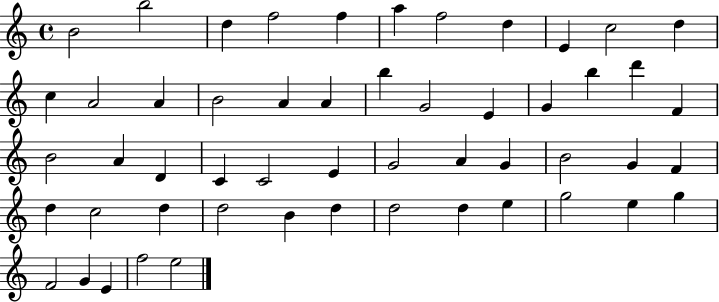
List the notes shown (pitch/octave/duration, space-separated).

B4/h B5/h D5/q F5/h F5/q A5/q F5/h D5/q E4/q C5/h D5/q C5/q A4/h A4/q B4/h A4/q A4/q B5/q G4/h E4/q G4/q B5/q D6/q F4/q B4/h A4/q D4/q C4/q C4/h E4/q G4/h A4/q G4/q B4/h G4/q F4/q D5/q C5/h D5/q D5/h B4/q D5/q D5/h D5/q E5/q G5/h E5/q G5/q F4/h G4/q E4/q F5/h E5/h